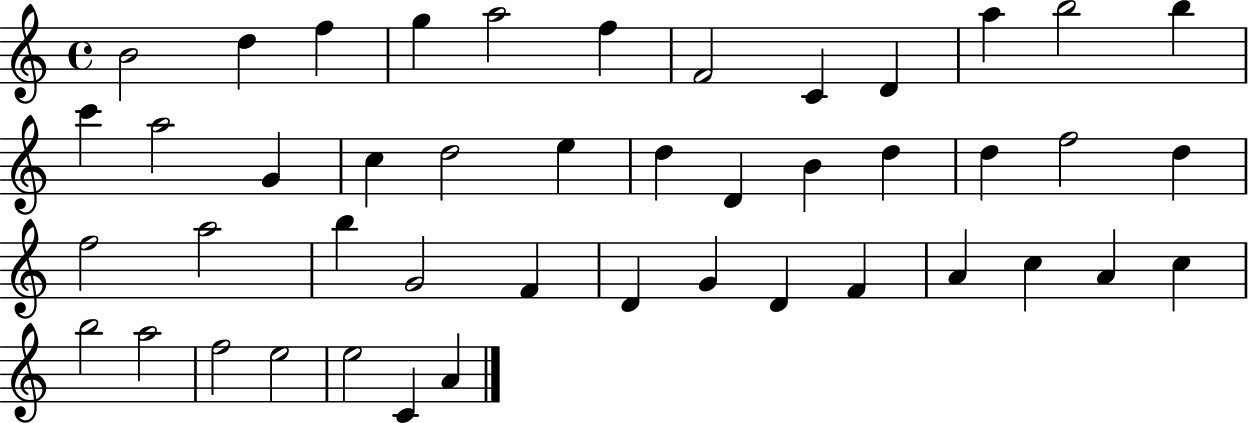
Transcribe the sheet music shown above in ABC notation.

X:1
T:
M:C
L:1/8
K:C
B4 d2 f2 | g2 a4 f2 | F4 C2 D2 | a2 b4 b2 |
c'2 a4 G2 | c2 d4 e2 | d2 D2 B2 d2 | d2 f4 d2 |
f4 a4 | b2 G4 F2 | D2 G2 D2 F2 | A2 c2 A2 c2 |
b4 a4 | f4 e4 | e4 C2 A2 |]